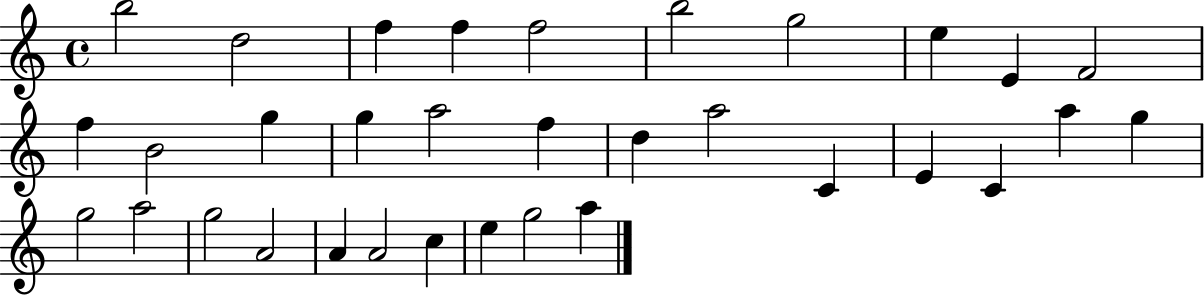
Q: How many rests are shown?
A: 0